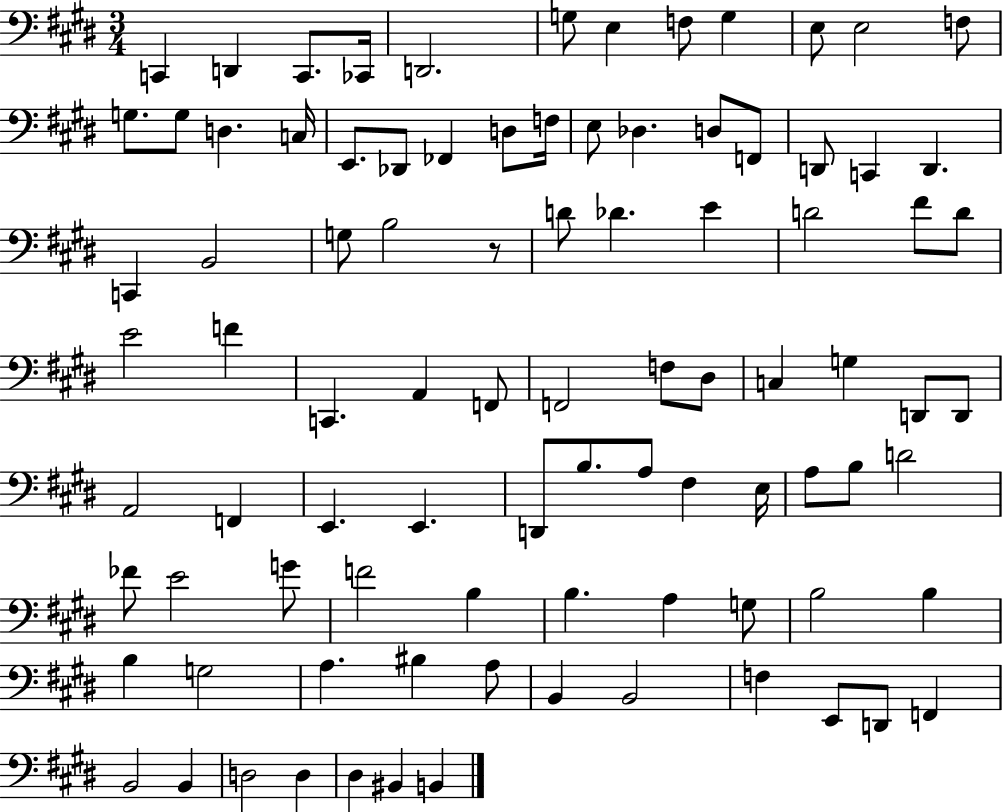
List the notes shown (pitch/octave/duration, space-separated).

C2/q D2/q C2/e. Cb2/s D2/h. G3/e E3/q F3/e G3/q E3/e E3/h F3/e G3/e. G3/e D3/q. C3/s E2/e. Db2/e Fb2/q D3/e F3/s E3/e Db3/q. D3/e F2/e D2/e C2/q D2/q. C2/q B2/h G3/e B3/h R/e D4/e Db4/q. E4/q D4/h F#4/e D4/e E4/h F4/q C2/q. A2/q F2/e F2/h F3/e D#3/e C3/q G3/q D2/e D2/e A2/h F2/q E2/q. E2/q. D2/e B3/e. A3/e F#3/q E3/s A3/e B3/e D4/h Fb4/e E4/h G4/e F4/h B3/q B3/q. A3/q G3/e B3/h B3/q B3/q G3/h A3/q. B#3/q A3/e B2/q B2/h F3/q E2/e D2/e F2/q B2/h B2/q D3/h D3/q D#3/q B#2/q B2/q